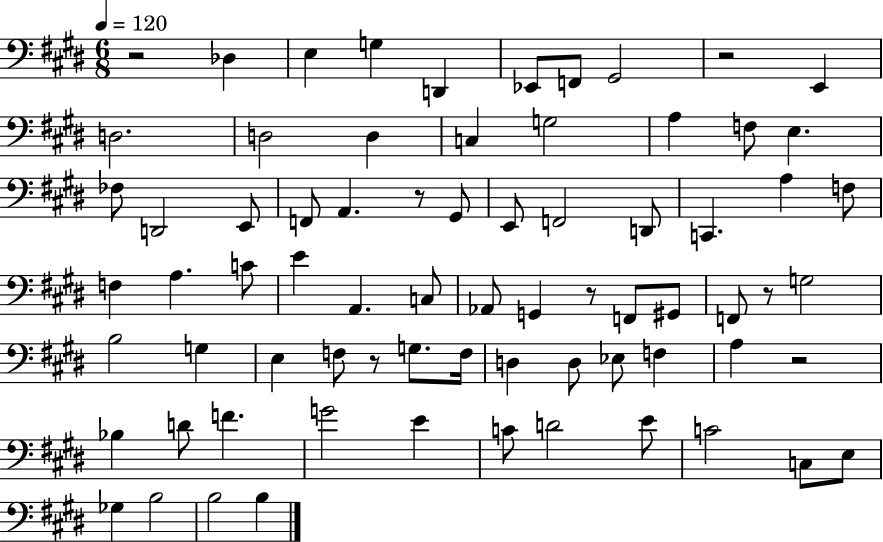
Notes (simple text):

R/h Db3/q E3/q G3/q D2/q Eb2/e F2/e G#2/h R/h E2/q D3/h. D3/h D3/q C3/q G3/h A3/q F3/e E3/q. Fb3/e D2/h E2/e F2/e A2/q. R/e G#2/e E2/e F2/h D2/e C2/q. A3/q F3/e F3/q A3/q. C4/e E4/q A2/q. C3/e Ab2/e G2/q R/e F2/e G#2/e F2/e R/e G3/h B3/h G3/q E3/q F3/e R/e G3/e. F3/s D3/q D3/e Eb3/e F3/q A3/q R/h Bb3/q D4/e F4/q. G4/h E4/q C4/e D4/h E4/e C4/h C3/e E3/e Gb3/q B3/h B3/h B3/q